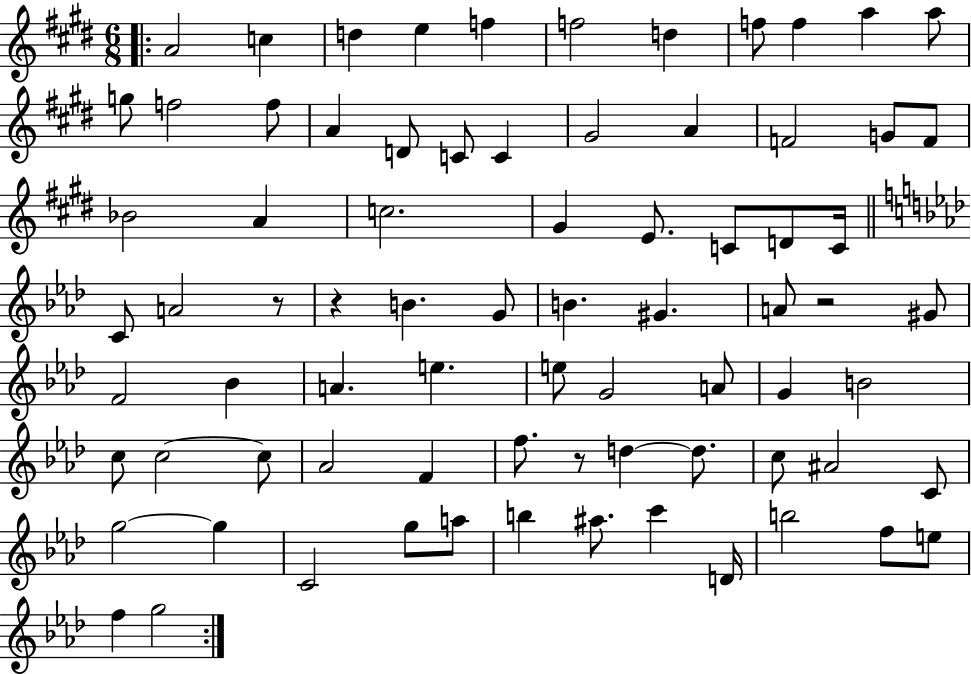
{
  \clef treble
  \numericTimeSignature
  \time 6/8
  \key e \major
  \repeat volta 2 { \bar ".|:" a'2 c''4 | d''4 e''4 f''4 | f''2 d''4 | f''8 f''4 a''4 a''8 | \break g''8 f''2 f''8 | a'4 d'8 c'8 c'4 | gis'2 a'4 | f'2 g'8 f'8 | \break bes'2 a'4 | c''2. | gis'4 e'8. c'8 d'8 c'16 | \bar "||" \break \key aes \major c'8 a'2 r8 | r4 b'4. g'8 | b'4. gis'4. | a'8 r2 gis'8 | \break f'2 bes'4 | a'4. e''4. | e''8 g'2 a'8 | g'4 b'2 | \break c''8 c''2~ c''8 | aes'2 f'4 | f''8. r8 d''4~ d''8. | c''8 ais'2 c'8 | \break g''2~ g''4 | c'2 g''8 a''8 | b''4 ais''8. c'''4 d'16 | b''2 f''8 e''8 | \break f''4 g''2 | }
}